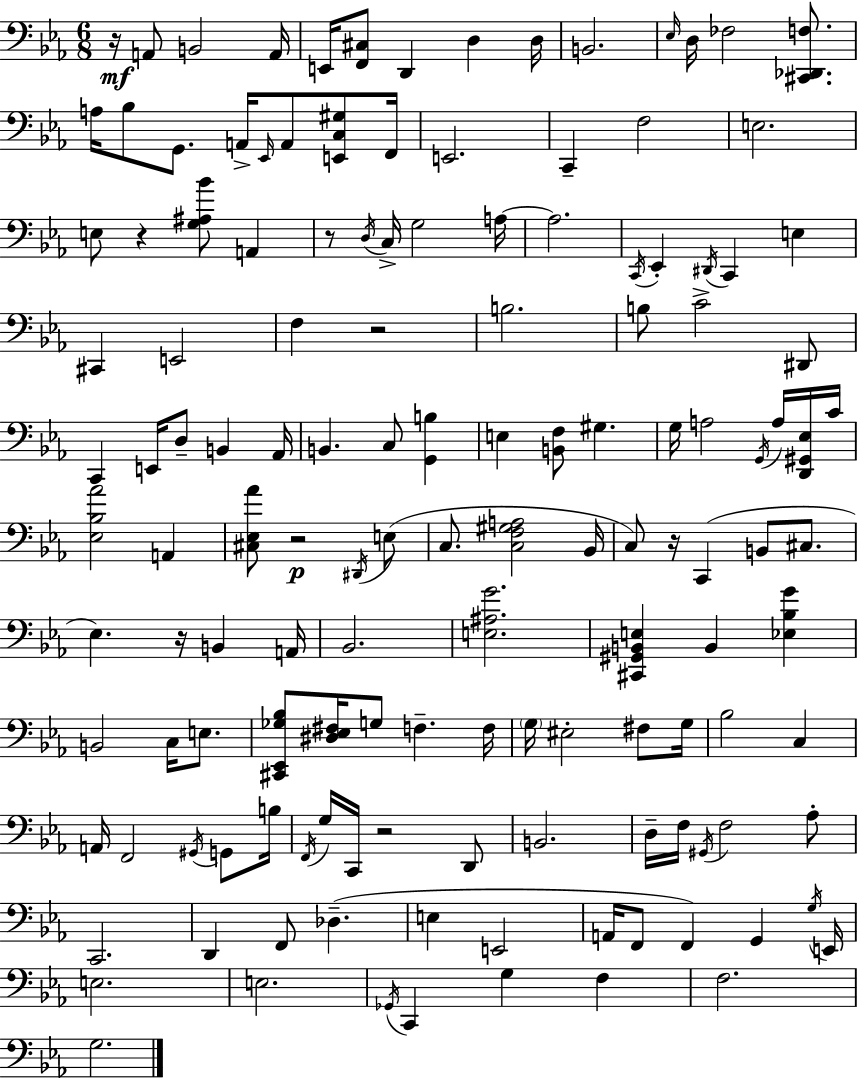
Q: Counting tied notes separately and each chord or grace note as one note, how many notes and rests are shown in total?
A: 139